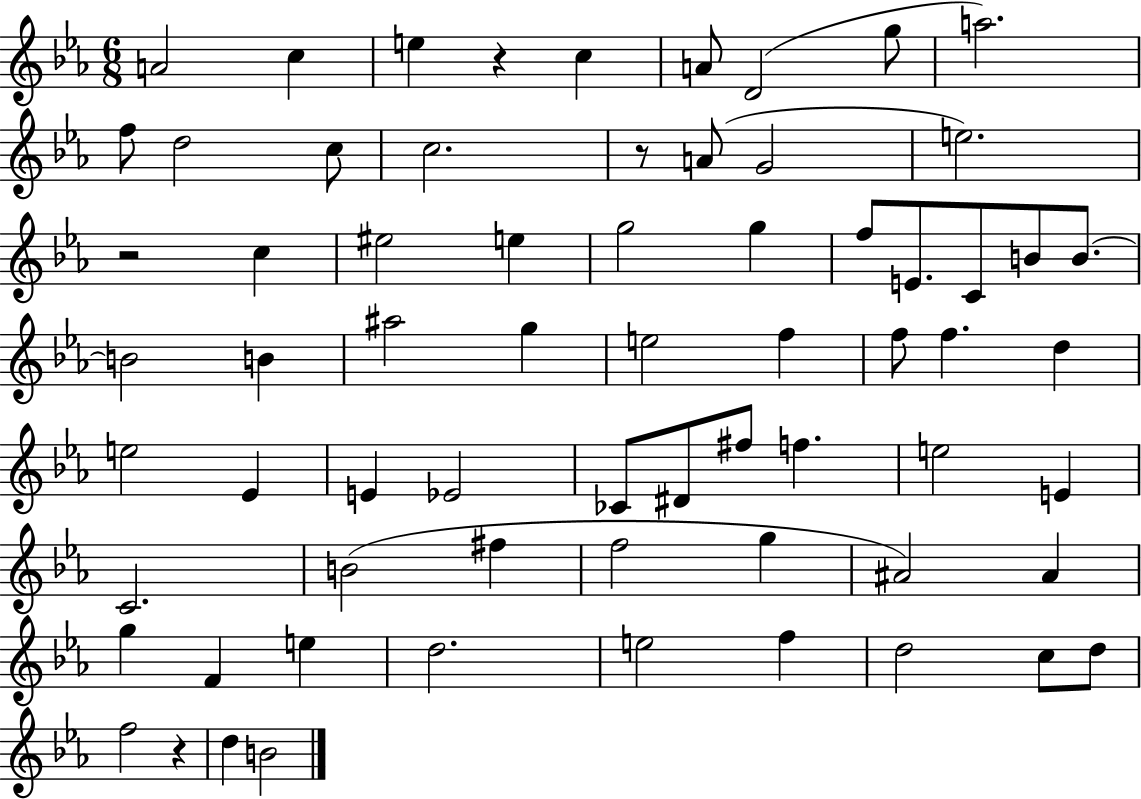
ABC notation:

X:1
T:
M:6/8
L:1/8
K:Eb
=A4 c2 | =e2 z2 c2 | =A (D4 g | =a6) |
f d4 c | c6 | z (=A G4 | =e6) |
z4 c2 | ^e4 =e2 | g4 g2 | f =E3/2 C =B =B3/2- |
=B4 =B2 | ^a4 g2 | =e4 f2 | f f3 d2 |
=e4 _E2 | =E2 _E4 | _C ^D ^f =f3 | =e4 =E2 |
C6 | (=B4 ^f2 | f4 g2 | ^A4) ^A2 |
g2 F2 =e2 | d6 | =e4 f2 | d4 c d |
f4 z2 | d2 =B4 |]